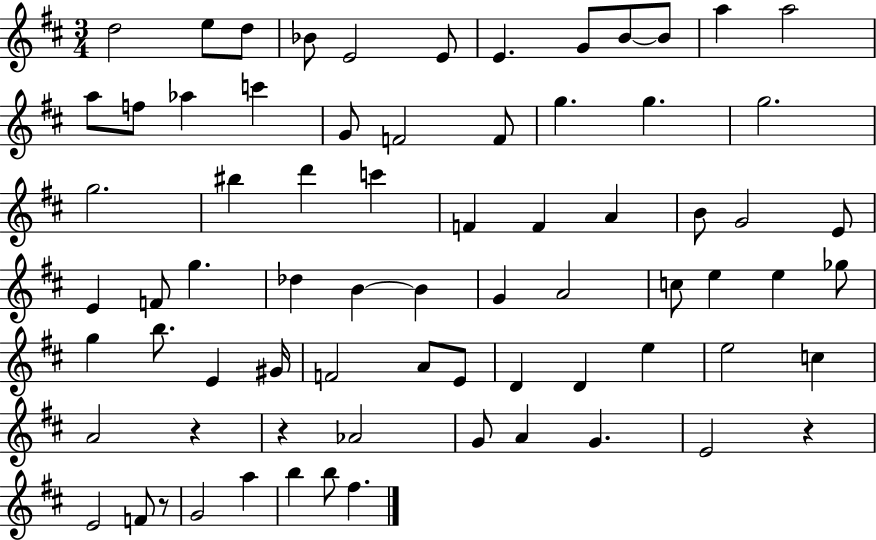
{
  \clef treble
  \numericTimeSignature
  \time 3/4
  \key d \major
  d''2 e''8 d''8 | bes'8 e'2 e'8 | e'4. g'8 b'8~ b'8 | a''4 a''2 | \break a''8 f''8 aes''4 c'''4 | g'8 f'2 f'8 | g''4. g''4. | g''2. | \break g''2. | bis''4 d'''4 c'''4 | f'4 f'4 a'4 | b'8 g'2 e'8 | \break e'4 f'8 g''4. | des''4 b'4~ b'4 | g'4 a'2 | c''8 e''4 e''4 ges''8 | \break g''4 b''8. e'4 gis'16 | f'2 a'8 e'8 | d'4 d'4 e''4 | e''2 c''4 | \break a'2 r4 | r4 aes'2 | g'8 a'4 g'4. | e'2 r4 | \break e'2 f'8 r8 | g'2 a''4 | b''4 b''8 fis''4. | \bar "|."
}